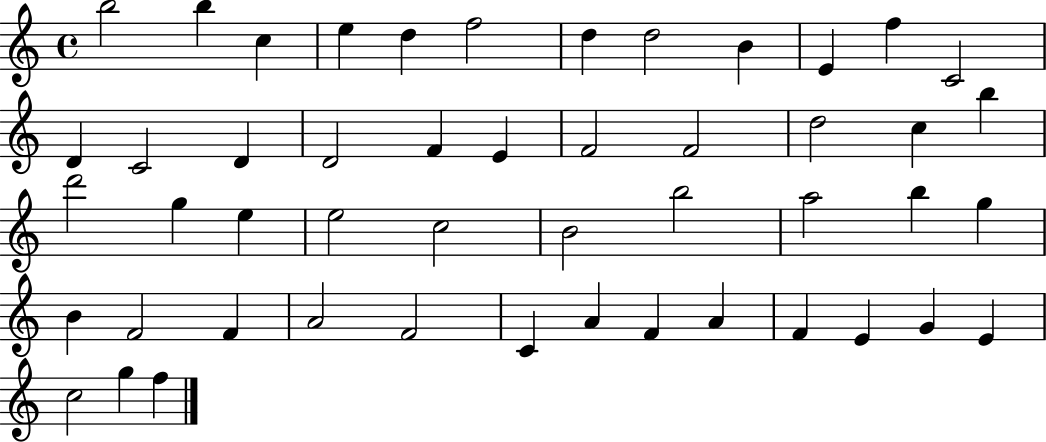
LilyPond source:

{
  \clef treble
  \time 4/4
  \defaultTimeSignature
  \key c \major
  b''2 b''4 c''4 | e''4 d''4 f''2 | d''4 d''2 b'4 | e'4 f''4 c'2 | \break d'4 c'2 d'4 | d'2 f'4 e'4 | f'2 f'2 | d''2 c''4 b''4 | \break d'''2 g''4 e''4 | e''2 c''2 | b'2 b''2 | a''2 b''4 g''4 | \break b'4 f'2 f'4 | a'2 f'2 | c'4 a'4 f'4 a'4 | f'4 e'4 g'4 e'4 | \break c''2 g''4 f''4 | \bar "|."
}